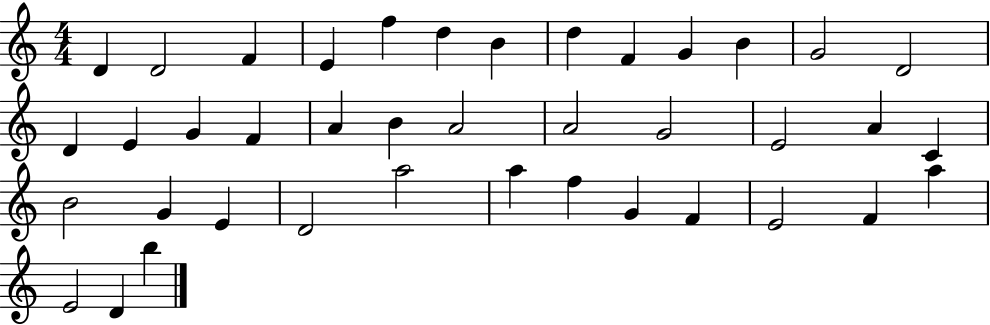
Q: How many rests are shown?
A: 0